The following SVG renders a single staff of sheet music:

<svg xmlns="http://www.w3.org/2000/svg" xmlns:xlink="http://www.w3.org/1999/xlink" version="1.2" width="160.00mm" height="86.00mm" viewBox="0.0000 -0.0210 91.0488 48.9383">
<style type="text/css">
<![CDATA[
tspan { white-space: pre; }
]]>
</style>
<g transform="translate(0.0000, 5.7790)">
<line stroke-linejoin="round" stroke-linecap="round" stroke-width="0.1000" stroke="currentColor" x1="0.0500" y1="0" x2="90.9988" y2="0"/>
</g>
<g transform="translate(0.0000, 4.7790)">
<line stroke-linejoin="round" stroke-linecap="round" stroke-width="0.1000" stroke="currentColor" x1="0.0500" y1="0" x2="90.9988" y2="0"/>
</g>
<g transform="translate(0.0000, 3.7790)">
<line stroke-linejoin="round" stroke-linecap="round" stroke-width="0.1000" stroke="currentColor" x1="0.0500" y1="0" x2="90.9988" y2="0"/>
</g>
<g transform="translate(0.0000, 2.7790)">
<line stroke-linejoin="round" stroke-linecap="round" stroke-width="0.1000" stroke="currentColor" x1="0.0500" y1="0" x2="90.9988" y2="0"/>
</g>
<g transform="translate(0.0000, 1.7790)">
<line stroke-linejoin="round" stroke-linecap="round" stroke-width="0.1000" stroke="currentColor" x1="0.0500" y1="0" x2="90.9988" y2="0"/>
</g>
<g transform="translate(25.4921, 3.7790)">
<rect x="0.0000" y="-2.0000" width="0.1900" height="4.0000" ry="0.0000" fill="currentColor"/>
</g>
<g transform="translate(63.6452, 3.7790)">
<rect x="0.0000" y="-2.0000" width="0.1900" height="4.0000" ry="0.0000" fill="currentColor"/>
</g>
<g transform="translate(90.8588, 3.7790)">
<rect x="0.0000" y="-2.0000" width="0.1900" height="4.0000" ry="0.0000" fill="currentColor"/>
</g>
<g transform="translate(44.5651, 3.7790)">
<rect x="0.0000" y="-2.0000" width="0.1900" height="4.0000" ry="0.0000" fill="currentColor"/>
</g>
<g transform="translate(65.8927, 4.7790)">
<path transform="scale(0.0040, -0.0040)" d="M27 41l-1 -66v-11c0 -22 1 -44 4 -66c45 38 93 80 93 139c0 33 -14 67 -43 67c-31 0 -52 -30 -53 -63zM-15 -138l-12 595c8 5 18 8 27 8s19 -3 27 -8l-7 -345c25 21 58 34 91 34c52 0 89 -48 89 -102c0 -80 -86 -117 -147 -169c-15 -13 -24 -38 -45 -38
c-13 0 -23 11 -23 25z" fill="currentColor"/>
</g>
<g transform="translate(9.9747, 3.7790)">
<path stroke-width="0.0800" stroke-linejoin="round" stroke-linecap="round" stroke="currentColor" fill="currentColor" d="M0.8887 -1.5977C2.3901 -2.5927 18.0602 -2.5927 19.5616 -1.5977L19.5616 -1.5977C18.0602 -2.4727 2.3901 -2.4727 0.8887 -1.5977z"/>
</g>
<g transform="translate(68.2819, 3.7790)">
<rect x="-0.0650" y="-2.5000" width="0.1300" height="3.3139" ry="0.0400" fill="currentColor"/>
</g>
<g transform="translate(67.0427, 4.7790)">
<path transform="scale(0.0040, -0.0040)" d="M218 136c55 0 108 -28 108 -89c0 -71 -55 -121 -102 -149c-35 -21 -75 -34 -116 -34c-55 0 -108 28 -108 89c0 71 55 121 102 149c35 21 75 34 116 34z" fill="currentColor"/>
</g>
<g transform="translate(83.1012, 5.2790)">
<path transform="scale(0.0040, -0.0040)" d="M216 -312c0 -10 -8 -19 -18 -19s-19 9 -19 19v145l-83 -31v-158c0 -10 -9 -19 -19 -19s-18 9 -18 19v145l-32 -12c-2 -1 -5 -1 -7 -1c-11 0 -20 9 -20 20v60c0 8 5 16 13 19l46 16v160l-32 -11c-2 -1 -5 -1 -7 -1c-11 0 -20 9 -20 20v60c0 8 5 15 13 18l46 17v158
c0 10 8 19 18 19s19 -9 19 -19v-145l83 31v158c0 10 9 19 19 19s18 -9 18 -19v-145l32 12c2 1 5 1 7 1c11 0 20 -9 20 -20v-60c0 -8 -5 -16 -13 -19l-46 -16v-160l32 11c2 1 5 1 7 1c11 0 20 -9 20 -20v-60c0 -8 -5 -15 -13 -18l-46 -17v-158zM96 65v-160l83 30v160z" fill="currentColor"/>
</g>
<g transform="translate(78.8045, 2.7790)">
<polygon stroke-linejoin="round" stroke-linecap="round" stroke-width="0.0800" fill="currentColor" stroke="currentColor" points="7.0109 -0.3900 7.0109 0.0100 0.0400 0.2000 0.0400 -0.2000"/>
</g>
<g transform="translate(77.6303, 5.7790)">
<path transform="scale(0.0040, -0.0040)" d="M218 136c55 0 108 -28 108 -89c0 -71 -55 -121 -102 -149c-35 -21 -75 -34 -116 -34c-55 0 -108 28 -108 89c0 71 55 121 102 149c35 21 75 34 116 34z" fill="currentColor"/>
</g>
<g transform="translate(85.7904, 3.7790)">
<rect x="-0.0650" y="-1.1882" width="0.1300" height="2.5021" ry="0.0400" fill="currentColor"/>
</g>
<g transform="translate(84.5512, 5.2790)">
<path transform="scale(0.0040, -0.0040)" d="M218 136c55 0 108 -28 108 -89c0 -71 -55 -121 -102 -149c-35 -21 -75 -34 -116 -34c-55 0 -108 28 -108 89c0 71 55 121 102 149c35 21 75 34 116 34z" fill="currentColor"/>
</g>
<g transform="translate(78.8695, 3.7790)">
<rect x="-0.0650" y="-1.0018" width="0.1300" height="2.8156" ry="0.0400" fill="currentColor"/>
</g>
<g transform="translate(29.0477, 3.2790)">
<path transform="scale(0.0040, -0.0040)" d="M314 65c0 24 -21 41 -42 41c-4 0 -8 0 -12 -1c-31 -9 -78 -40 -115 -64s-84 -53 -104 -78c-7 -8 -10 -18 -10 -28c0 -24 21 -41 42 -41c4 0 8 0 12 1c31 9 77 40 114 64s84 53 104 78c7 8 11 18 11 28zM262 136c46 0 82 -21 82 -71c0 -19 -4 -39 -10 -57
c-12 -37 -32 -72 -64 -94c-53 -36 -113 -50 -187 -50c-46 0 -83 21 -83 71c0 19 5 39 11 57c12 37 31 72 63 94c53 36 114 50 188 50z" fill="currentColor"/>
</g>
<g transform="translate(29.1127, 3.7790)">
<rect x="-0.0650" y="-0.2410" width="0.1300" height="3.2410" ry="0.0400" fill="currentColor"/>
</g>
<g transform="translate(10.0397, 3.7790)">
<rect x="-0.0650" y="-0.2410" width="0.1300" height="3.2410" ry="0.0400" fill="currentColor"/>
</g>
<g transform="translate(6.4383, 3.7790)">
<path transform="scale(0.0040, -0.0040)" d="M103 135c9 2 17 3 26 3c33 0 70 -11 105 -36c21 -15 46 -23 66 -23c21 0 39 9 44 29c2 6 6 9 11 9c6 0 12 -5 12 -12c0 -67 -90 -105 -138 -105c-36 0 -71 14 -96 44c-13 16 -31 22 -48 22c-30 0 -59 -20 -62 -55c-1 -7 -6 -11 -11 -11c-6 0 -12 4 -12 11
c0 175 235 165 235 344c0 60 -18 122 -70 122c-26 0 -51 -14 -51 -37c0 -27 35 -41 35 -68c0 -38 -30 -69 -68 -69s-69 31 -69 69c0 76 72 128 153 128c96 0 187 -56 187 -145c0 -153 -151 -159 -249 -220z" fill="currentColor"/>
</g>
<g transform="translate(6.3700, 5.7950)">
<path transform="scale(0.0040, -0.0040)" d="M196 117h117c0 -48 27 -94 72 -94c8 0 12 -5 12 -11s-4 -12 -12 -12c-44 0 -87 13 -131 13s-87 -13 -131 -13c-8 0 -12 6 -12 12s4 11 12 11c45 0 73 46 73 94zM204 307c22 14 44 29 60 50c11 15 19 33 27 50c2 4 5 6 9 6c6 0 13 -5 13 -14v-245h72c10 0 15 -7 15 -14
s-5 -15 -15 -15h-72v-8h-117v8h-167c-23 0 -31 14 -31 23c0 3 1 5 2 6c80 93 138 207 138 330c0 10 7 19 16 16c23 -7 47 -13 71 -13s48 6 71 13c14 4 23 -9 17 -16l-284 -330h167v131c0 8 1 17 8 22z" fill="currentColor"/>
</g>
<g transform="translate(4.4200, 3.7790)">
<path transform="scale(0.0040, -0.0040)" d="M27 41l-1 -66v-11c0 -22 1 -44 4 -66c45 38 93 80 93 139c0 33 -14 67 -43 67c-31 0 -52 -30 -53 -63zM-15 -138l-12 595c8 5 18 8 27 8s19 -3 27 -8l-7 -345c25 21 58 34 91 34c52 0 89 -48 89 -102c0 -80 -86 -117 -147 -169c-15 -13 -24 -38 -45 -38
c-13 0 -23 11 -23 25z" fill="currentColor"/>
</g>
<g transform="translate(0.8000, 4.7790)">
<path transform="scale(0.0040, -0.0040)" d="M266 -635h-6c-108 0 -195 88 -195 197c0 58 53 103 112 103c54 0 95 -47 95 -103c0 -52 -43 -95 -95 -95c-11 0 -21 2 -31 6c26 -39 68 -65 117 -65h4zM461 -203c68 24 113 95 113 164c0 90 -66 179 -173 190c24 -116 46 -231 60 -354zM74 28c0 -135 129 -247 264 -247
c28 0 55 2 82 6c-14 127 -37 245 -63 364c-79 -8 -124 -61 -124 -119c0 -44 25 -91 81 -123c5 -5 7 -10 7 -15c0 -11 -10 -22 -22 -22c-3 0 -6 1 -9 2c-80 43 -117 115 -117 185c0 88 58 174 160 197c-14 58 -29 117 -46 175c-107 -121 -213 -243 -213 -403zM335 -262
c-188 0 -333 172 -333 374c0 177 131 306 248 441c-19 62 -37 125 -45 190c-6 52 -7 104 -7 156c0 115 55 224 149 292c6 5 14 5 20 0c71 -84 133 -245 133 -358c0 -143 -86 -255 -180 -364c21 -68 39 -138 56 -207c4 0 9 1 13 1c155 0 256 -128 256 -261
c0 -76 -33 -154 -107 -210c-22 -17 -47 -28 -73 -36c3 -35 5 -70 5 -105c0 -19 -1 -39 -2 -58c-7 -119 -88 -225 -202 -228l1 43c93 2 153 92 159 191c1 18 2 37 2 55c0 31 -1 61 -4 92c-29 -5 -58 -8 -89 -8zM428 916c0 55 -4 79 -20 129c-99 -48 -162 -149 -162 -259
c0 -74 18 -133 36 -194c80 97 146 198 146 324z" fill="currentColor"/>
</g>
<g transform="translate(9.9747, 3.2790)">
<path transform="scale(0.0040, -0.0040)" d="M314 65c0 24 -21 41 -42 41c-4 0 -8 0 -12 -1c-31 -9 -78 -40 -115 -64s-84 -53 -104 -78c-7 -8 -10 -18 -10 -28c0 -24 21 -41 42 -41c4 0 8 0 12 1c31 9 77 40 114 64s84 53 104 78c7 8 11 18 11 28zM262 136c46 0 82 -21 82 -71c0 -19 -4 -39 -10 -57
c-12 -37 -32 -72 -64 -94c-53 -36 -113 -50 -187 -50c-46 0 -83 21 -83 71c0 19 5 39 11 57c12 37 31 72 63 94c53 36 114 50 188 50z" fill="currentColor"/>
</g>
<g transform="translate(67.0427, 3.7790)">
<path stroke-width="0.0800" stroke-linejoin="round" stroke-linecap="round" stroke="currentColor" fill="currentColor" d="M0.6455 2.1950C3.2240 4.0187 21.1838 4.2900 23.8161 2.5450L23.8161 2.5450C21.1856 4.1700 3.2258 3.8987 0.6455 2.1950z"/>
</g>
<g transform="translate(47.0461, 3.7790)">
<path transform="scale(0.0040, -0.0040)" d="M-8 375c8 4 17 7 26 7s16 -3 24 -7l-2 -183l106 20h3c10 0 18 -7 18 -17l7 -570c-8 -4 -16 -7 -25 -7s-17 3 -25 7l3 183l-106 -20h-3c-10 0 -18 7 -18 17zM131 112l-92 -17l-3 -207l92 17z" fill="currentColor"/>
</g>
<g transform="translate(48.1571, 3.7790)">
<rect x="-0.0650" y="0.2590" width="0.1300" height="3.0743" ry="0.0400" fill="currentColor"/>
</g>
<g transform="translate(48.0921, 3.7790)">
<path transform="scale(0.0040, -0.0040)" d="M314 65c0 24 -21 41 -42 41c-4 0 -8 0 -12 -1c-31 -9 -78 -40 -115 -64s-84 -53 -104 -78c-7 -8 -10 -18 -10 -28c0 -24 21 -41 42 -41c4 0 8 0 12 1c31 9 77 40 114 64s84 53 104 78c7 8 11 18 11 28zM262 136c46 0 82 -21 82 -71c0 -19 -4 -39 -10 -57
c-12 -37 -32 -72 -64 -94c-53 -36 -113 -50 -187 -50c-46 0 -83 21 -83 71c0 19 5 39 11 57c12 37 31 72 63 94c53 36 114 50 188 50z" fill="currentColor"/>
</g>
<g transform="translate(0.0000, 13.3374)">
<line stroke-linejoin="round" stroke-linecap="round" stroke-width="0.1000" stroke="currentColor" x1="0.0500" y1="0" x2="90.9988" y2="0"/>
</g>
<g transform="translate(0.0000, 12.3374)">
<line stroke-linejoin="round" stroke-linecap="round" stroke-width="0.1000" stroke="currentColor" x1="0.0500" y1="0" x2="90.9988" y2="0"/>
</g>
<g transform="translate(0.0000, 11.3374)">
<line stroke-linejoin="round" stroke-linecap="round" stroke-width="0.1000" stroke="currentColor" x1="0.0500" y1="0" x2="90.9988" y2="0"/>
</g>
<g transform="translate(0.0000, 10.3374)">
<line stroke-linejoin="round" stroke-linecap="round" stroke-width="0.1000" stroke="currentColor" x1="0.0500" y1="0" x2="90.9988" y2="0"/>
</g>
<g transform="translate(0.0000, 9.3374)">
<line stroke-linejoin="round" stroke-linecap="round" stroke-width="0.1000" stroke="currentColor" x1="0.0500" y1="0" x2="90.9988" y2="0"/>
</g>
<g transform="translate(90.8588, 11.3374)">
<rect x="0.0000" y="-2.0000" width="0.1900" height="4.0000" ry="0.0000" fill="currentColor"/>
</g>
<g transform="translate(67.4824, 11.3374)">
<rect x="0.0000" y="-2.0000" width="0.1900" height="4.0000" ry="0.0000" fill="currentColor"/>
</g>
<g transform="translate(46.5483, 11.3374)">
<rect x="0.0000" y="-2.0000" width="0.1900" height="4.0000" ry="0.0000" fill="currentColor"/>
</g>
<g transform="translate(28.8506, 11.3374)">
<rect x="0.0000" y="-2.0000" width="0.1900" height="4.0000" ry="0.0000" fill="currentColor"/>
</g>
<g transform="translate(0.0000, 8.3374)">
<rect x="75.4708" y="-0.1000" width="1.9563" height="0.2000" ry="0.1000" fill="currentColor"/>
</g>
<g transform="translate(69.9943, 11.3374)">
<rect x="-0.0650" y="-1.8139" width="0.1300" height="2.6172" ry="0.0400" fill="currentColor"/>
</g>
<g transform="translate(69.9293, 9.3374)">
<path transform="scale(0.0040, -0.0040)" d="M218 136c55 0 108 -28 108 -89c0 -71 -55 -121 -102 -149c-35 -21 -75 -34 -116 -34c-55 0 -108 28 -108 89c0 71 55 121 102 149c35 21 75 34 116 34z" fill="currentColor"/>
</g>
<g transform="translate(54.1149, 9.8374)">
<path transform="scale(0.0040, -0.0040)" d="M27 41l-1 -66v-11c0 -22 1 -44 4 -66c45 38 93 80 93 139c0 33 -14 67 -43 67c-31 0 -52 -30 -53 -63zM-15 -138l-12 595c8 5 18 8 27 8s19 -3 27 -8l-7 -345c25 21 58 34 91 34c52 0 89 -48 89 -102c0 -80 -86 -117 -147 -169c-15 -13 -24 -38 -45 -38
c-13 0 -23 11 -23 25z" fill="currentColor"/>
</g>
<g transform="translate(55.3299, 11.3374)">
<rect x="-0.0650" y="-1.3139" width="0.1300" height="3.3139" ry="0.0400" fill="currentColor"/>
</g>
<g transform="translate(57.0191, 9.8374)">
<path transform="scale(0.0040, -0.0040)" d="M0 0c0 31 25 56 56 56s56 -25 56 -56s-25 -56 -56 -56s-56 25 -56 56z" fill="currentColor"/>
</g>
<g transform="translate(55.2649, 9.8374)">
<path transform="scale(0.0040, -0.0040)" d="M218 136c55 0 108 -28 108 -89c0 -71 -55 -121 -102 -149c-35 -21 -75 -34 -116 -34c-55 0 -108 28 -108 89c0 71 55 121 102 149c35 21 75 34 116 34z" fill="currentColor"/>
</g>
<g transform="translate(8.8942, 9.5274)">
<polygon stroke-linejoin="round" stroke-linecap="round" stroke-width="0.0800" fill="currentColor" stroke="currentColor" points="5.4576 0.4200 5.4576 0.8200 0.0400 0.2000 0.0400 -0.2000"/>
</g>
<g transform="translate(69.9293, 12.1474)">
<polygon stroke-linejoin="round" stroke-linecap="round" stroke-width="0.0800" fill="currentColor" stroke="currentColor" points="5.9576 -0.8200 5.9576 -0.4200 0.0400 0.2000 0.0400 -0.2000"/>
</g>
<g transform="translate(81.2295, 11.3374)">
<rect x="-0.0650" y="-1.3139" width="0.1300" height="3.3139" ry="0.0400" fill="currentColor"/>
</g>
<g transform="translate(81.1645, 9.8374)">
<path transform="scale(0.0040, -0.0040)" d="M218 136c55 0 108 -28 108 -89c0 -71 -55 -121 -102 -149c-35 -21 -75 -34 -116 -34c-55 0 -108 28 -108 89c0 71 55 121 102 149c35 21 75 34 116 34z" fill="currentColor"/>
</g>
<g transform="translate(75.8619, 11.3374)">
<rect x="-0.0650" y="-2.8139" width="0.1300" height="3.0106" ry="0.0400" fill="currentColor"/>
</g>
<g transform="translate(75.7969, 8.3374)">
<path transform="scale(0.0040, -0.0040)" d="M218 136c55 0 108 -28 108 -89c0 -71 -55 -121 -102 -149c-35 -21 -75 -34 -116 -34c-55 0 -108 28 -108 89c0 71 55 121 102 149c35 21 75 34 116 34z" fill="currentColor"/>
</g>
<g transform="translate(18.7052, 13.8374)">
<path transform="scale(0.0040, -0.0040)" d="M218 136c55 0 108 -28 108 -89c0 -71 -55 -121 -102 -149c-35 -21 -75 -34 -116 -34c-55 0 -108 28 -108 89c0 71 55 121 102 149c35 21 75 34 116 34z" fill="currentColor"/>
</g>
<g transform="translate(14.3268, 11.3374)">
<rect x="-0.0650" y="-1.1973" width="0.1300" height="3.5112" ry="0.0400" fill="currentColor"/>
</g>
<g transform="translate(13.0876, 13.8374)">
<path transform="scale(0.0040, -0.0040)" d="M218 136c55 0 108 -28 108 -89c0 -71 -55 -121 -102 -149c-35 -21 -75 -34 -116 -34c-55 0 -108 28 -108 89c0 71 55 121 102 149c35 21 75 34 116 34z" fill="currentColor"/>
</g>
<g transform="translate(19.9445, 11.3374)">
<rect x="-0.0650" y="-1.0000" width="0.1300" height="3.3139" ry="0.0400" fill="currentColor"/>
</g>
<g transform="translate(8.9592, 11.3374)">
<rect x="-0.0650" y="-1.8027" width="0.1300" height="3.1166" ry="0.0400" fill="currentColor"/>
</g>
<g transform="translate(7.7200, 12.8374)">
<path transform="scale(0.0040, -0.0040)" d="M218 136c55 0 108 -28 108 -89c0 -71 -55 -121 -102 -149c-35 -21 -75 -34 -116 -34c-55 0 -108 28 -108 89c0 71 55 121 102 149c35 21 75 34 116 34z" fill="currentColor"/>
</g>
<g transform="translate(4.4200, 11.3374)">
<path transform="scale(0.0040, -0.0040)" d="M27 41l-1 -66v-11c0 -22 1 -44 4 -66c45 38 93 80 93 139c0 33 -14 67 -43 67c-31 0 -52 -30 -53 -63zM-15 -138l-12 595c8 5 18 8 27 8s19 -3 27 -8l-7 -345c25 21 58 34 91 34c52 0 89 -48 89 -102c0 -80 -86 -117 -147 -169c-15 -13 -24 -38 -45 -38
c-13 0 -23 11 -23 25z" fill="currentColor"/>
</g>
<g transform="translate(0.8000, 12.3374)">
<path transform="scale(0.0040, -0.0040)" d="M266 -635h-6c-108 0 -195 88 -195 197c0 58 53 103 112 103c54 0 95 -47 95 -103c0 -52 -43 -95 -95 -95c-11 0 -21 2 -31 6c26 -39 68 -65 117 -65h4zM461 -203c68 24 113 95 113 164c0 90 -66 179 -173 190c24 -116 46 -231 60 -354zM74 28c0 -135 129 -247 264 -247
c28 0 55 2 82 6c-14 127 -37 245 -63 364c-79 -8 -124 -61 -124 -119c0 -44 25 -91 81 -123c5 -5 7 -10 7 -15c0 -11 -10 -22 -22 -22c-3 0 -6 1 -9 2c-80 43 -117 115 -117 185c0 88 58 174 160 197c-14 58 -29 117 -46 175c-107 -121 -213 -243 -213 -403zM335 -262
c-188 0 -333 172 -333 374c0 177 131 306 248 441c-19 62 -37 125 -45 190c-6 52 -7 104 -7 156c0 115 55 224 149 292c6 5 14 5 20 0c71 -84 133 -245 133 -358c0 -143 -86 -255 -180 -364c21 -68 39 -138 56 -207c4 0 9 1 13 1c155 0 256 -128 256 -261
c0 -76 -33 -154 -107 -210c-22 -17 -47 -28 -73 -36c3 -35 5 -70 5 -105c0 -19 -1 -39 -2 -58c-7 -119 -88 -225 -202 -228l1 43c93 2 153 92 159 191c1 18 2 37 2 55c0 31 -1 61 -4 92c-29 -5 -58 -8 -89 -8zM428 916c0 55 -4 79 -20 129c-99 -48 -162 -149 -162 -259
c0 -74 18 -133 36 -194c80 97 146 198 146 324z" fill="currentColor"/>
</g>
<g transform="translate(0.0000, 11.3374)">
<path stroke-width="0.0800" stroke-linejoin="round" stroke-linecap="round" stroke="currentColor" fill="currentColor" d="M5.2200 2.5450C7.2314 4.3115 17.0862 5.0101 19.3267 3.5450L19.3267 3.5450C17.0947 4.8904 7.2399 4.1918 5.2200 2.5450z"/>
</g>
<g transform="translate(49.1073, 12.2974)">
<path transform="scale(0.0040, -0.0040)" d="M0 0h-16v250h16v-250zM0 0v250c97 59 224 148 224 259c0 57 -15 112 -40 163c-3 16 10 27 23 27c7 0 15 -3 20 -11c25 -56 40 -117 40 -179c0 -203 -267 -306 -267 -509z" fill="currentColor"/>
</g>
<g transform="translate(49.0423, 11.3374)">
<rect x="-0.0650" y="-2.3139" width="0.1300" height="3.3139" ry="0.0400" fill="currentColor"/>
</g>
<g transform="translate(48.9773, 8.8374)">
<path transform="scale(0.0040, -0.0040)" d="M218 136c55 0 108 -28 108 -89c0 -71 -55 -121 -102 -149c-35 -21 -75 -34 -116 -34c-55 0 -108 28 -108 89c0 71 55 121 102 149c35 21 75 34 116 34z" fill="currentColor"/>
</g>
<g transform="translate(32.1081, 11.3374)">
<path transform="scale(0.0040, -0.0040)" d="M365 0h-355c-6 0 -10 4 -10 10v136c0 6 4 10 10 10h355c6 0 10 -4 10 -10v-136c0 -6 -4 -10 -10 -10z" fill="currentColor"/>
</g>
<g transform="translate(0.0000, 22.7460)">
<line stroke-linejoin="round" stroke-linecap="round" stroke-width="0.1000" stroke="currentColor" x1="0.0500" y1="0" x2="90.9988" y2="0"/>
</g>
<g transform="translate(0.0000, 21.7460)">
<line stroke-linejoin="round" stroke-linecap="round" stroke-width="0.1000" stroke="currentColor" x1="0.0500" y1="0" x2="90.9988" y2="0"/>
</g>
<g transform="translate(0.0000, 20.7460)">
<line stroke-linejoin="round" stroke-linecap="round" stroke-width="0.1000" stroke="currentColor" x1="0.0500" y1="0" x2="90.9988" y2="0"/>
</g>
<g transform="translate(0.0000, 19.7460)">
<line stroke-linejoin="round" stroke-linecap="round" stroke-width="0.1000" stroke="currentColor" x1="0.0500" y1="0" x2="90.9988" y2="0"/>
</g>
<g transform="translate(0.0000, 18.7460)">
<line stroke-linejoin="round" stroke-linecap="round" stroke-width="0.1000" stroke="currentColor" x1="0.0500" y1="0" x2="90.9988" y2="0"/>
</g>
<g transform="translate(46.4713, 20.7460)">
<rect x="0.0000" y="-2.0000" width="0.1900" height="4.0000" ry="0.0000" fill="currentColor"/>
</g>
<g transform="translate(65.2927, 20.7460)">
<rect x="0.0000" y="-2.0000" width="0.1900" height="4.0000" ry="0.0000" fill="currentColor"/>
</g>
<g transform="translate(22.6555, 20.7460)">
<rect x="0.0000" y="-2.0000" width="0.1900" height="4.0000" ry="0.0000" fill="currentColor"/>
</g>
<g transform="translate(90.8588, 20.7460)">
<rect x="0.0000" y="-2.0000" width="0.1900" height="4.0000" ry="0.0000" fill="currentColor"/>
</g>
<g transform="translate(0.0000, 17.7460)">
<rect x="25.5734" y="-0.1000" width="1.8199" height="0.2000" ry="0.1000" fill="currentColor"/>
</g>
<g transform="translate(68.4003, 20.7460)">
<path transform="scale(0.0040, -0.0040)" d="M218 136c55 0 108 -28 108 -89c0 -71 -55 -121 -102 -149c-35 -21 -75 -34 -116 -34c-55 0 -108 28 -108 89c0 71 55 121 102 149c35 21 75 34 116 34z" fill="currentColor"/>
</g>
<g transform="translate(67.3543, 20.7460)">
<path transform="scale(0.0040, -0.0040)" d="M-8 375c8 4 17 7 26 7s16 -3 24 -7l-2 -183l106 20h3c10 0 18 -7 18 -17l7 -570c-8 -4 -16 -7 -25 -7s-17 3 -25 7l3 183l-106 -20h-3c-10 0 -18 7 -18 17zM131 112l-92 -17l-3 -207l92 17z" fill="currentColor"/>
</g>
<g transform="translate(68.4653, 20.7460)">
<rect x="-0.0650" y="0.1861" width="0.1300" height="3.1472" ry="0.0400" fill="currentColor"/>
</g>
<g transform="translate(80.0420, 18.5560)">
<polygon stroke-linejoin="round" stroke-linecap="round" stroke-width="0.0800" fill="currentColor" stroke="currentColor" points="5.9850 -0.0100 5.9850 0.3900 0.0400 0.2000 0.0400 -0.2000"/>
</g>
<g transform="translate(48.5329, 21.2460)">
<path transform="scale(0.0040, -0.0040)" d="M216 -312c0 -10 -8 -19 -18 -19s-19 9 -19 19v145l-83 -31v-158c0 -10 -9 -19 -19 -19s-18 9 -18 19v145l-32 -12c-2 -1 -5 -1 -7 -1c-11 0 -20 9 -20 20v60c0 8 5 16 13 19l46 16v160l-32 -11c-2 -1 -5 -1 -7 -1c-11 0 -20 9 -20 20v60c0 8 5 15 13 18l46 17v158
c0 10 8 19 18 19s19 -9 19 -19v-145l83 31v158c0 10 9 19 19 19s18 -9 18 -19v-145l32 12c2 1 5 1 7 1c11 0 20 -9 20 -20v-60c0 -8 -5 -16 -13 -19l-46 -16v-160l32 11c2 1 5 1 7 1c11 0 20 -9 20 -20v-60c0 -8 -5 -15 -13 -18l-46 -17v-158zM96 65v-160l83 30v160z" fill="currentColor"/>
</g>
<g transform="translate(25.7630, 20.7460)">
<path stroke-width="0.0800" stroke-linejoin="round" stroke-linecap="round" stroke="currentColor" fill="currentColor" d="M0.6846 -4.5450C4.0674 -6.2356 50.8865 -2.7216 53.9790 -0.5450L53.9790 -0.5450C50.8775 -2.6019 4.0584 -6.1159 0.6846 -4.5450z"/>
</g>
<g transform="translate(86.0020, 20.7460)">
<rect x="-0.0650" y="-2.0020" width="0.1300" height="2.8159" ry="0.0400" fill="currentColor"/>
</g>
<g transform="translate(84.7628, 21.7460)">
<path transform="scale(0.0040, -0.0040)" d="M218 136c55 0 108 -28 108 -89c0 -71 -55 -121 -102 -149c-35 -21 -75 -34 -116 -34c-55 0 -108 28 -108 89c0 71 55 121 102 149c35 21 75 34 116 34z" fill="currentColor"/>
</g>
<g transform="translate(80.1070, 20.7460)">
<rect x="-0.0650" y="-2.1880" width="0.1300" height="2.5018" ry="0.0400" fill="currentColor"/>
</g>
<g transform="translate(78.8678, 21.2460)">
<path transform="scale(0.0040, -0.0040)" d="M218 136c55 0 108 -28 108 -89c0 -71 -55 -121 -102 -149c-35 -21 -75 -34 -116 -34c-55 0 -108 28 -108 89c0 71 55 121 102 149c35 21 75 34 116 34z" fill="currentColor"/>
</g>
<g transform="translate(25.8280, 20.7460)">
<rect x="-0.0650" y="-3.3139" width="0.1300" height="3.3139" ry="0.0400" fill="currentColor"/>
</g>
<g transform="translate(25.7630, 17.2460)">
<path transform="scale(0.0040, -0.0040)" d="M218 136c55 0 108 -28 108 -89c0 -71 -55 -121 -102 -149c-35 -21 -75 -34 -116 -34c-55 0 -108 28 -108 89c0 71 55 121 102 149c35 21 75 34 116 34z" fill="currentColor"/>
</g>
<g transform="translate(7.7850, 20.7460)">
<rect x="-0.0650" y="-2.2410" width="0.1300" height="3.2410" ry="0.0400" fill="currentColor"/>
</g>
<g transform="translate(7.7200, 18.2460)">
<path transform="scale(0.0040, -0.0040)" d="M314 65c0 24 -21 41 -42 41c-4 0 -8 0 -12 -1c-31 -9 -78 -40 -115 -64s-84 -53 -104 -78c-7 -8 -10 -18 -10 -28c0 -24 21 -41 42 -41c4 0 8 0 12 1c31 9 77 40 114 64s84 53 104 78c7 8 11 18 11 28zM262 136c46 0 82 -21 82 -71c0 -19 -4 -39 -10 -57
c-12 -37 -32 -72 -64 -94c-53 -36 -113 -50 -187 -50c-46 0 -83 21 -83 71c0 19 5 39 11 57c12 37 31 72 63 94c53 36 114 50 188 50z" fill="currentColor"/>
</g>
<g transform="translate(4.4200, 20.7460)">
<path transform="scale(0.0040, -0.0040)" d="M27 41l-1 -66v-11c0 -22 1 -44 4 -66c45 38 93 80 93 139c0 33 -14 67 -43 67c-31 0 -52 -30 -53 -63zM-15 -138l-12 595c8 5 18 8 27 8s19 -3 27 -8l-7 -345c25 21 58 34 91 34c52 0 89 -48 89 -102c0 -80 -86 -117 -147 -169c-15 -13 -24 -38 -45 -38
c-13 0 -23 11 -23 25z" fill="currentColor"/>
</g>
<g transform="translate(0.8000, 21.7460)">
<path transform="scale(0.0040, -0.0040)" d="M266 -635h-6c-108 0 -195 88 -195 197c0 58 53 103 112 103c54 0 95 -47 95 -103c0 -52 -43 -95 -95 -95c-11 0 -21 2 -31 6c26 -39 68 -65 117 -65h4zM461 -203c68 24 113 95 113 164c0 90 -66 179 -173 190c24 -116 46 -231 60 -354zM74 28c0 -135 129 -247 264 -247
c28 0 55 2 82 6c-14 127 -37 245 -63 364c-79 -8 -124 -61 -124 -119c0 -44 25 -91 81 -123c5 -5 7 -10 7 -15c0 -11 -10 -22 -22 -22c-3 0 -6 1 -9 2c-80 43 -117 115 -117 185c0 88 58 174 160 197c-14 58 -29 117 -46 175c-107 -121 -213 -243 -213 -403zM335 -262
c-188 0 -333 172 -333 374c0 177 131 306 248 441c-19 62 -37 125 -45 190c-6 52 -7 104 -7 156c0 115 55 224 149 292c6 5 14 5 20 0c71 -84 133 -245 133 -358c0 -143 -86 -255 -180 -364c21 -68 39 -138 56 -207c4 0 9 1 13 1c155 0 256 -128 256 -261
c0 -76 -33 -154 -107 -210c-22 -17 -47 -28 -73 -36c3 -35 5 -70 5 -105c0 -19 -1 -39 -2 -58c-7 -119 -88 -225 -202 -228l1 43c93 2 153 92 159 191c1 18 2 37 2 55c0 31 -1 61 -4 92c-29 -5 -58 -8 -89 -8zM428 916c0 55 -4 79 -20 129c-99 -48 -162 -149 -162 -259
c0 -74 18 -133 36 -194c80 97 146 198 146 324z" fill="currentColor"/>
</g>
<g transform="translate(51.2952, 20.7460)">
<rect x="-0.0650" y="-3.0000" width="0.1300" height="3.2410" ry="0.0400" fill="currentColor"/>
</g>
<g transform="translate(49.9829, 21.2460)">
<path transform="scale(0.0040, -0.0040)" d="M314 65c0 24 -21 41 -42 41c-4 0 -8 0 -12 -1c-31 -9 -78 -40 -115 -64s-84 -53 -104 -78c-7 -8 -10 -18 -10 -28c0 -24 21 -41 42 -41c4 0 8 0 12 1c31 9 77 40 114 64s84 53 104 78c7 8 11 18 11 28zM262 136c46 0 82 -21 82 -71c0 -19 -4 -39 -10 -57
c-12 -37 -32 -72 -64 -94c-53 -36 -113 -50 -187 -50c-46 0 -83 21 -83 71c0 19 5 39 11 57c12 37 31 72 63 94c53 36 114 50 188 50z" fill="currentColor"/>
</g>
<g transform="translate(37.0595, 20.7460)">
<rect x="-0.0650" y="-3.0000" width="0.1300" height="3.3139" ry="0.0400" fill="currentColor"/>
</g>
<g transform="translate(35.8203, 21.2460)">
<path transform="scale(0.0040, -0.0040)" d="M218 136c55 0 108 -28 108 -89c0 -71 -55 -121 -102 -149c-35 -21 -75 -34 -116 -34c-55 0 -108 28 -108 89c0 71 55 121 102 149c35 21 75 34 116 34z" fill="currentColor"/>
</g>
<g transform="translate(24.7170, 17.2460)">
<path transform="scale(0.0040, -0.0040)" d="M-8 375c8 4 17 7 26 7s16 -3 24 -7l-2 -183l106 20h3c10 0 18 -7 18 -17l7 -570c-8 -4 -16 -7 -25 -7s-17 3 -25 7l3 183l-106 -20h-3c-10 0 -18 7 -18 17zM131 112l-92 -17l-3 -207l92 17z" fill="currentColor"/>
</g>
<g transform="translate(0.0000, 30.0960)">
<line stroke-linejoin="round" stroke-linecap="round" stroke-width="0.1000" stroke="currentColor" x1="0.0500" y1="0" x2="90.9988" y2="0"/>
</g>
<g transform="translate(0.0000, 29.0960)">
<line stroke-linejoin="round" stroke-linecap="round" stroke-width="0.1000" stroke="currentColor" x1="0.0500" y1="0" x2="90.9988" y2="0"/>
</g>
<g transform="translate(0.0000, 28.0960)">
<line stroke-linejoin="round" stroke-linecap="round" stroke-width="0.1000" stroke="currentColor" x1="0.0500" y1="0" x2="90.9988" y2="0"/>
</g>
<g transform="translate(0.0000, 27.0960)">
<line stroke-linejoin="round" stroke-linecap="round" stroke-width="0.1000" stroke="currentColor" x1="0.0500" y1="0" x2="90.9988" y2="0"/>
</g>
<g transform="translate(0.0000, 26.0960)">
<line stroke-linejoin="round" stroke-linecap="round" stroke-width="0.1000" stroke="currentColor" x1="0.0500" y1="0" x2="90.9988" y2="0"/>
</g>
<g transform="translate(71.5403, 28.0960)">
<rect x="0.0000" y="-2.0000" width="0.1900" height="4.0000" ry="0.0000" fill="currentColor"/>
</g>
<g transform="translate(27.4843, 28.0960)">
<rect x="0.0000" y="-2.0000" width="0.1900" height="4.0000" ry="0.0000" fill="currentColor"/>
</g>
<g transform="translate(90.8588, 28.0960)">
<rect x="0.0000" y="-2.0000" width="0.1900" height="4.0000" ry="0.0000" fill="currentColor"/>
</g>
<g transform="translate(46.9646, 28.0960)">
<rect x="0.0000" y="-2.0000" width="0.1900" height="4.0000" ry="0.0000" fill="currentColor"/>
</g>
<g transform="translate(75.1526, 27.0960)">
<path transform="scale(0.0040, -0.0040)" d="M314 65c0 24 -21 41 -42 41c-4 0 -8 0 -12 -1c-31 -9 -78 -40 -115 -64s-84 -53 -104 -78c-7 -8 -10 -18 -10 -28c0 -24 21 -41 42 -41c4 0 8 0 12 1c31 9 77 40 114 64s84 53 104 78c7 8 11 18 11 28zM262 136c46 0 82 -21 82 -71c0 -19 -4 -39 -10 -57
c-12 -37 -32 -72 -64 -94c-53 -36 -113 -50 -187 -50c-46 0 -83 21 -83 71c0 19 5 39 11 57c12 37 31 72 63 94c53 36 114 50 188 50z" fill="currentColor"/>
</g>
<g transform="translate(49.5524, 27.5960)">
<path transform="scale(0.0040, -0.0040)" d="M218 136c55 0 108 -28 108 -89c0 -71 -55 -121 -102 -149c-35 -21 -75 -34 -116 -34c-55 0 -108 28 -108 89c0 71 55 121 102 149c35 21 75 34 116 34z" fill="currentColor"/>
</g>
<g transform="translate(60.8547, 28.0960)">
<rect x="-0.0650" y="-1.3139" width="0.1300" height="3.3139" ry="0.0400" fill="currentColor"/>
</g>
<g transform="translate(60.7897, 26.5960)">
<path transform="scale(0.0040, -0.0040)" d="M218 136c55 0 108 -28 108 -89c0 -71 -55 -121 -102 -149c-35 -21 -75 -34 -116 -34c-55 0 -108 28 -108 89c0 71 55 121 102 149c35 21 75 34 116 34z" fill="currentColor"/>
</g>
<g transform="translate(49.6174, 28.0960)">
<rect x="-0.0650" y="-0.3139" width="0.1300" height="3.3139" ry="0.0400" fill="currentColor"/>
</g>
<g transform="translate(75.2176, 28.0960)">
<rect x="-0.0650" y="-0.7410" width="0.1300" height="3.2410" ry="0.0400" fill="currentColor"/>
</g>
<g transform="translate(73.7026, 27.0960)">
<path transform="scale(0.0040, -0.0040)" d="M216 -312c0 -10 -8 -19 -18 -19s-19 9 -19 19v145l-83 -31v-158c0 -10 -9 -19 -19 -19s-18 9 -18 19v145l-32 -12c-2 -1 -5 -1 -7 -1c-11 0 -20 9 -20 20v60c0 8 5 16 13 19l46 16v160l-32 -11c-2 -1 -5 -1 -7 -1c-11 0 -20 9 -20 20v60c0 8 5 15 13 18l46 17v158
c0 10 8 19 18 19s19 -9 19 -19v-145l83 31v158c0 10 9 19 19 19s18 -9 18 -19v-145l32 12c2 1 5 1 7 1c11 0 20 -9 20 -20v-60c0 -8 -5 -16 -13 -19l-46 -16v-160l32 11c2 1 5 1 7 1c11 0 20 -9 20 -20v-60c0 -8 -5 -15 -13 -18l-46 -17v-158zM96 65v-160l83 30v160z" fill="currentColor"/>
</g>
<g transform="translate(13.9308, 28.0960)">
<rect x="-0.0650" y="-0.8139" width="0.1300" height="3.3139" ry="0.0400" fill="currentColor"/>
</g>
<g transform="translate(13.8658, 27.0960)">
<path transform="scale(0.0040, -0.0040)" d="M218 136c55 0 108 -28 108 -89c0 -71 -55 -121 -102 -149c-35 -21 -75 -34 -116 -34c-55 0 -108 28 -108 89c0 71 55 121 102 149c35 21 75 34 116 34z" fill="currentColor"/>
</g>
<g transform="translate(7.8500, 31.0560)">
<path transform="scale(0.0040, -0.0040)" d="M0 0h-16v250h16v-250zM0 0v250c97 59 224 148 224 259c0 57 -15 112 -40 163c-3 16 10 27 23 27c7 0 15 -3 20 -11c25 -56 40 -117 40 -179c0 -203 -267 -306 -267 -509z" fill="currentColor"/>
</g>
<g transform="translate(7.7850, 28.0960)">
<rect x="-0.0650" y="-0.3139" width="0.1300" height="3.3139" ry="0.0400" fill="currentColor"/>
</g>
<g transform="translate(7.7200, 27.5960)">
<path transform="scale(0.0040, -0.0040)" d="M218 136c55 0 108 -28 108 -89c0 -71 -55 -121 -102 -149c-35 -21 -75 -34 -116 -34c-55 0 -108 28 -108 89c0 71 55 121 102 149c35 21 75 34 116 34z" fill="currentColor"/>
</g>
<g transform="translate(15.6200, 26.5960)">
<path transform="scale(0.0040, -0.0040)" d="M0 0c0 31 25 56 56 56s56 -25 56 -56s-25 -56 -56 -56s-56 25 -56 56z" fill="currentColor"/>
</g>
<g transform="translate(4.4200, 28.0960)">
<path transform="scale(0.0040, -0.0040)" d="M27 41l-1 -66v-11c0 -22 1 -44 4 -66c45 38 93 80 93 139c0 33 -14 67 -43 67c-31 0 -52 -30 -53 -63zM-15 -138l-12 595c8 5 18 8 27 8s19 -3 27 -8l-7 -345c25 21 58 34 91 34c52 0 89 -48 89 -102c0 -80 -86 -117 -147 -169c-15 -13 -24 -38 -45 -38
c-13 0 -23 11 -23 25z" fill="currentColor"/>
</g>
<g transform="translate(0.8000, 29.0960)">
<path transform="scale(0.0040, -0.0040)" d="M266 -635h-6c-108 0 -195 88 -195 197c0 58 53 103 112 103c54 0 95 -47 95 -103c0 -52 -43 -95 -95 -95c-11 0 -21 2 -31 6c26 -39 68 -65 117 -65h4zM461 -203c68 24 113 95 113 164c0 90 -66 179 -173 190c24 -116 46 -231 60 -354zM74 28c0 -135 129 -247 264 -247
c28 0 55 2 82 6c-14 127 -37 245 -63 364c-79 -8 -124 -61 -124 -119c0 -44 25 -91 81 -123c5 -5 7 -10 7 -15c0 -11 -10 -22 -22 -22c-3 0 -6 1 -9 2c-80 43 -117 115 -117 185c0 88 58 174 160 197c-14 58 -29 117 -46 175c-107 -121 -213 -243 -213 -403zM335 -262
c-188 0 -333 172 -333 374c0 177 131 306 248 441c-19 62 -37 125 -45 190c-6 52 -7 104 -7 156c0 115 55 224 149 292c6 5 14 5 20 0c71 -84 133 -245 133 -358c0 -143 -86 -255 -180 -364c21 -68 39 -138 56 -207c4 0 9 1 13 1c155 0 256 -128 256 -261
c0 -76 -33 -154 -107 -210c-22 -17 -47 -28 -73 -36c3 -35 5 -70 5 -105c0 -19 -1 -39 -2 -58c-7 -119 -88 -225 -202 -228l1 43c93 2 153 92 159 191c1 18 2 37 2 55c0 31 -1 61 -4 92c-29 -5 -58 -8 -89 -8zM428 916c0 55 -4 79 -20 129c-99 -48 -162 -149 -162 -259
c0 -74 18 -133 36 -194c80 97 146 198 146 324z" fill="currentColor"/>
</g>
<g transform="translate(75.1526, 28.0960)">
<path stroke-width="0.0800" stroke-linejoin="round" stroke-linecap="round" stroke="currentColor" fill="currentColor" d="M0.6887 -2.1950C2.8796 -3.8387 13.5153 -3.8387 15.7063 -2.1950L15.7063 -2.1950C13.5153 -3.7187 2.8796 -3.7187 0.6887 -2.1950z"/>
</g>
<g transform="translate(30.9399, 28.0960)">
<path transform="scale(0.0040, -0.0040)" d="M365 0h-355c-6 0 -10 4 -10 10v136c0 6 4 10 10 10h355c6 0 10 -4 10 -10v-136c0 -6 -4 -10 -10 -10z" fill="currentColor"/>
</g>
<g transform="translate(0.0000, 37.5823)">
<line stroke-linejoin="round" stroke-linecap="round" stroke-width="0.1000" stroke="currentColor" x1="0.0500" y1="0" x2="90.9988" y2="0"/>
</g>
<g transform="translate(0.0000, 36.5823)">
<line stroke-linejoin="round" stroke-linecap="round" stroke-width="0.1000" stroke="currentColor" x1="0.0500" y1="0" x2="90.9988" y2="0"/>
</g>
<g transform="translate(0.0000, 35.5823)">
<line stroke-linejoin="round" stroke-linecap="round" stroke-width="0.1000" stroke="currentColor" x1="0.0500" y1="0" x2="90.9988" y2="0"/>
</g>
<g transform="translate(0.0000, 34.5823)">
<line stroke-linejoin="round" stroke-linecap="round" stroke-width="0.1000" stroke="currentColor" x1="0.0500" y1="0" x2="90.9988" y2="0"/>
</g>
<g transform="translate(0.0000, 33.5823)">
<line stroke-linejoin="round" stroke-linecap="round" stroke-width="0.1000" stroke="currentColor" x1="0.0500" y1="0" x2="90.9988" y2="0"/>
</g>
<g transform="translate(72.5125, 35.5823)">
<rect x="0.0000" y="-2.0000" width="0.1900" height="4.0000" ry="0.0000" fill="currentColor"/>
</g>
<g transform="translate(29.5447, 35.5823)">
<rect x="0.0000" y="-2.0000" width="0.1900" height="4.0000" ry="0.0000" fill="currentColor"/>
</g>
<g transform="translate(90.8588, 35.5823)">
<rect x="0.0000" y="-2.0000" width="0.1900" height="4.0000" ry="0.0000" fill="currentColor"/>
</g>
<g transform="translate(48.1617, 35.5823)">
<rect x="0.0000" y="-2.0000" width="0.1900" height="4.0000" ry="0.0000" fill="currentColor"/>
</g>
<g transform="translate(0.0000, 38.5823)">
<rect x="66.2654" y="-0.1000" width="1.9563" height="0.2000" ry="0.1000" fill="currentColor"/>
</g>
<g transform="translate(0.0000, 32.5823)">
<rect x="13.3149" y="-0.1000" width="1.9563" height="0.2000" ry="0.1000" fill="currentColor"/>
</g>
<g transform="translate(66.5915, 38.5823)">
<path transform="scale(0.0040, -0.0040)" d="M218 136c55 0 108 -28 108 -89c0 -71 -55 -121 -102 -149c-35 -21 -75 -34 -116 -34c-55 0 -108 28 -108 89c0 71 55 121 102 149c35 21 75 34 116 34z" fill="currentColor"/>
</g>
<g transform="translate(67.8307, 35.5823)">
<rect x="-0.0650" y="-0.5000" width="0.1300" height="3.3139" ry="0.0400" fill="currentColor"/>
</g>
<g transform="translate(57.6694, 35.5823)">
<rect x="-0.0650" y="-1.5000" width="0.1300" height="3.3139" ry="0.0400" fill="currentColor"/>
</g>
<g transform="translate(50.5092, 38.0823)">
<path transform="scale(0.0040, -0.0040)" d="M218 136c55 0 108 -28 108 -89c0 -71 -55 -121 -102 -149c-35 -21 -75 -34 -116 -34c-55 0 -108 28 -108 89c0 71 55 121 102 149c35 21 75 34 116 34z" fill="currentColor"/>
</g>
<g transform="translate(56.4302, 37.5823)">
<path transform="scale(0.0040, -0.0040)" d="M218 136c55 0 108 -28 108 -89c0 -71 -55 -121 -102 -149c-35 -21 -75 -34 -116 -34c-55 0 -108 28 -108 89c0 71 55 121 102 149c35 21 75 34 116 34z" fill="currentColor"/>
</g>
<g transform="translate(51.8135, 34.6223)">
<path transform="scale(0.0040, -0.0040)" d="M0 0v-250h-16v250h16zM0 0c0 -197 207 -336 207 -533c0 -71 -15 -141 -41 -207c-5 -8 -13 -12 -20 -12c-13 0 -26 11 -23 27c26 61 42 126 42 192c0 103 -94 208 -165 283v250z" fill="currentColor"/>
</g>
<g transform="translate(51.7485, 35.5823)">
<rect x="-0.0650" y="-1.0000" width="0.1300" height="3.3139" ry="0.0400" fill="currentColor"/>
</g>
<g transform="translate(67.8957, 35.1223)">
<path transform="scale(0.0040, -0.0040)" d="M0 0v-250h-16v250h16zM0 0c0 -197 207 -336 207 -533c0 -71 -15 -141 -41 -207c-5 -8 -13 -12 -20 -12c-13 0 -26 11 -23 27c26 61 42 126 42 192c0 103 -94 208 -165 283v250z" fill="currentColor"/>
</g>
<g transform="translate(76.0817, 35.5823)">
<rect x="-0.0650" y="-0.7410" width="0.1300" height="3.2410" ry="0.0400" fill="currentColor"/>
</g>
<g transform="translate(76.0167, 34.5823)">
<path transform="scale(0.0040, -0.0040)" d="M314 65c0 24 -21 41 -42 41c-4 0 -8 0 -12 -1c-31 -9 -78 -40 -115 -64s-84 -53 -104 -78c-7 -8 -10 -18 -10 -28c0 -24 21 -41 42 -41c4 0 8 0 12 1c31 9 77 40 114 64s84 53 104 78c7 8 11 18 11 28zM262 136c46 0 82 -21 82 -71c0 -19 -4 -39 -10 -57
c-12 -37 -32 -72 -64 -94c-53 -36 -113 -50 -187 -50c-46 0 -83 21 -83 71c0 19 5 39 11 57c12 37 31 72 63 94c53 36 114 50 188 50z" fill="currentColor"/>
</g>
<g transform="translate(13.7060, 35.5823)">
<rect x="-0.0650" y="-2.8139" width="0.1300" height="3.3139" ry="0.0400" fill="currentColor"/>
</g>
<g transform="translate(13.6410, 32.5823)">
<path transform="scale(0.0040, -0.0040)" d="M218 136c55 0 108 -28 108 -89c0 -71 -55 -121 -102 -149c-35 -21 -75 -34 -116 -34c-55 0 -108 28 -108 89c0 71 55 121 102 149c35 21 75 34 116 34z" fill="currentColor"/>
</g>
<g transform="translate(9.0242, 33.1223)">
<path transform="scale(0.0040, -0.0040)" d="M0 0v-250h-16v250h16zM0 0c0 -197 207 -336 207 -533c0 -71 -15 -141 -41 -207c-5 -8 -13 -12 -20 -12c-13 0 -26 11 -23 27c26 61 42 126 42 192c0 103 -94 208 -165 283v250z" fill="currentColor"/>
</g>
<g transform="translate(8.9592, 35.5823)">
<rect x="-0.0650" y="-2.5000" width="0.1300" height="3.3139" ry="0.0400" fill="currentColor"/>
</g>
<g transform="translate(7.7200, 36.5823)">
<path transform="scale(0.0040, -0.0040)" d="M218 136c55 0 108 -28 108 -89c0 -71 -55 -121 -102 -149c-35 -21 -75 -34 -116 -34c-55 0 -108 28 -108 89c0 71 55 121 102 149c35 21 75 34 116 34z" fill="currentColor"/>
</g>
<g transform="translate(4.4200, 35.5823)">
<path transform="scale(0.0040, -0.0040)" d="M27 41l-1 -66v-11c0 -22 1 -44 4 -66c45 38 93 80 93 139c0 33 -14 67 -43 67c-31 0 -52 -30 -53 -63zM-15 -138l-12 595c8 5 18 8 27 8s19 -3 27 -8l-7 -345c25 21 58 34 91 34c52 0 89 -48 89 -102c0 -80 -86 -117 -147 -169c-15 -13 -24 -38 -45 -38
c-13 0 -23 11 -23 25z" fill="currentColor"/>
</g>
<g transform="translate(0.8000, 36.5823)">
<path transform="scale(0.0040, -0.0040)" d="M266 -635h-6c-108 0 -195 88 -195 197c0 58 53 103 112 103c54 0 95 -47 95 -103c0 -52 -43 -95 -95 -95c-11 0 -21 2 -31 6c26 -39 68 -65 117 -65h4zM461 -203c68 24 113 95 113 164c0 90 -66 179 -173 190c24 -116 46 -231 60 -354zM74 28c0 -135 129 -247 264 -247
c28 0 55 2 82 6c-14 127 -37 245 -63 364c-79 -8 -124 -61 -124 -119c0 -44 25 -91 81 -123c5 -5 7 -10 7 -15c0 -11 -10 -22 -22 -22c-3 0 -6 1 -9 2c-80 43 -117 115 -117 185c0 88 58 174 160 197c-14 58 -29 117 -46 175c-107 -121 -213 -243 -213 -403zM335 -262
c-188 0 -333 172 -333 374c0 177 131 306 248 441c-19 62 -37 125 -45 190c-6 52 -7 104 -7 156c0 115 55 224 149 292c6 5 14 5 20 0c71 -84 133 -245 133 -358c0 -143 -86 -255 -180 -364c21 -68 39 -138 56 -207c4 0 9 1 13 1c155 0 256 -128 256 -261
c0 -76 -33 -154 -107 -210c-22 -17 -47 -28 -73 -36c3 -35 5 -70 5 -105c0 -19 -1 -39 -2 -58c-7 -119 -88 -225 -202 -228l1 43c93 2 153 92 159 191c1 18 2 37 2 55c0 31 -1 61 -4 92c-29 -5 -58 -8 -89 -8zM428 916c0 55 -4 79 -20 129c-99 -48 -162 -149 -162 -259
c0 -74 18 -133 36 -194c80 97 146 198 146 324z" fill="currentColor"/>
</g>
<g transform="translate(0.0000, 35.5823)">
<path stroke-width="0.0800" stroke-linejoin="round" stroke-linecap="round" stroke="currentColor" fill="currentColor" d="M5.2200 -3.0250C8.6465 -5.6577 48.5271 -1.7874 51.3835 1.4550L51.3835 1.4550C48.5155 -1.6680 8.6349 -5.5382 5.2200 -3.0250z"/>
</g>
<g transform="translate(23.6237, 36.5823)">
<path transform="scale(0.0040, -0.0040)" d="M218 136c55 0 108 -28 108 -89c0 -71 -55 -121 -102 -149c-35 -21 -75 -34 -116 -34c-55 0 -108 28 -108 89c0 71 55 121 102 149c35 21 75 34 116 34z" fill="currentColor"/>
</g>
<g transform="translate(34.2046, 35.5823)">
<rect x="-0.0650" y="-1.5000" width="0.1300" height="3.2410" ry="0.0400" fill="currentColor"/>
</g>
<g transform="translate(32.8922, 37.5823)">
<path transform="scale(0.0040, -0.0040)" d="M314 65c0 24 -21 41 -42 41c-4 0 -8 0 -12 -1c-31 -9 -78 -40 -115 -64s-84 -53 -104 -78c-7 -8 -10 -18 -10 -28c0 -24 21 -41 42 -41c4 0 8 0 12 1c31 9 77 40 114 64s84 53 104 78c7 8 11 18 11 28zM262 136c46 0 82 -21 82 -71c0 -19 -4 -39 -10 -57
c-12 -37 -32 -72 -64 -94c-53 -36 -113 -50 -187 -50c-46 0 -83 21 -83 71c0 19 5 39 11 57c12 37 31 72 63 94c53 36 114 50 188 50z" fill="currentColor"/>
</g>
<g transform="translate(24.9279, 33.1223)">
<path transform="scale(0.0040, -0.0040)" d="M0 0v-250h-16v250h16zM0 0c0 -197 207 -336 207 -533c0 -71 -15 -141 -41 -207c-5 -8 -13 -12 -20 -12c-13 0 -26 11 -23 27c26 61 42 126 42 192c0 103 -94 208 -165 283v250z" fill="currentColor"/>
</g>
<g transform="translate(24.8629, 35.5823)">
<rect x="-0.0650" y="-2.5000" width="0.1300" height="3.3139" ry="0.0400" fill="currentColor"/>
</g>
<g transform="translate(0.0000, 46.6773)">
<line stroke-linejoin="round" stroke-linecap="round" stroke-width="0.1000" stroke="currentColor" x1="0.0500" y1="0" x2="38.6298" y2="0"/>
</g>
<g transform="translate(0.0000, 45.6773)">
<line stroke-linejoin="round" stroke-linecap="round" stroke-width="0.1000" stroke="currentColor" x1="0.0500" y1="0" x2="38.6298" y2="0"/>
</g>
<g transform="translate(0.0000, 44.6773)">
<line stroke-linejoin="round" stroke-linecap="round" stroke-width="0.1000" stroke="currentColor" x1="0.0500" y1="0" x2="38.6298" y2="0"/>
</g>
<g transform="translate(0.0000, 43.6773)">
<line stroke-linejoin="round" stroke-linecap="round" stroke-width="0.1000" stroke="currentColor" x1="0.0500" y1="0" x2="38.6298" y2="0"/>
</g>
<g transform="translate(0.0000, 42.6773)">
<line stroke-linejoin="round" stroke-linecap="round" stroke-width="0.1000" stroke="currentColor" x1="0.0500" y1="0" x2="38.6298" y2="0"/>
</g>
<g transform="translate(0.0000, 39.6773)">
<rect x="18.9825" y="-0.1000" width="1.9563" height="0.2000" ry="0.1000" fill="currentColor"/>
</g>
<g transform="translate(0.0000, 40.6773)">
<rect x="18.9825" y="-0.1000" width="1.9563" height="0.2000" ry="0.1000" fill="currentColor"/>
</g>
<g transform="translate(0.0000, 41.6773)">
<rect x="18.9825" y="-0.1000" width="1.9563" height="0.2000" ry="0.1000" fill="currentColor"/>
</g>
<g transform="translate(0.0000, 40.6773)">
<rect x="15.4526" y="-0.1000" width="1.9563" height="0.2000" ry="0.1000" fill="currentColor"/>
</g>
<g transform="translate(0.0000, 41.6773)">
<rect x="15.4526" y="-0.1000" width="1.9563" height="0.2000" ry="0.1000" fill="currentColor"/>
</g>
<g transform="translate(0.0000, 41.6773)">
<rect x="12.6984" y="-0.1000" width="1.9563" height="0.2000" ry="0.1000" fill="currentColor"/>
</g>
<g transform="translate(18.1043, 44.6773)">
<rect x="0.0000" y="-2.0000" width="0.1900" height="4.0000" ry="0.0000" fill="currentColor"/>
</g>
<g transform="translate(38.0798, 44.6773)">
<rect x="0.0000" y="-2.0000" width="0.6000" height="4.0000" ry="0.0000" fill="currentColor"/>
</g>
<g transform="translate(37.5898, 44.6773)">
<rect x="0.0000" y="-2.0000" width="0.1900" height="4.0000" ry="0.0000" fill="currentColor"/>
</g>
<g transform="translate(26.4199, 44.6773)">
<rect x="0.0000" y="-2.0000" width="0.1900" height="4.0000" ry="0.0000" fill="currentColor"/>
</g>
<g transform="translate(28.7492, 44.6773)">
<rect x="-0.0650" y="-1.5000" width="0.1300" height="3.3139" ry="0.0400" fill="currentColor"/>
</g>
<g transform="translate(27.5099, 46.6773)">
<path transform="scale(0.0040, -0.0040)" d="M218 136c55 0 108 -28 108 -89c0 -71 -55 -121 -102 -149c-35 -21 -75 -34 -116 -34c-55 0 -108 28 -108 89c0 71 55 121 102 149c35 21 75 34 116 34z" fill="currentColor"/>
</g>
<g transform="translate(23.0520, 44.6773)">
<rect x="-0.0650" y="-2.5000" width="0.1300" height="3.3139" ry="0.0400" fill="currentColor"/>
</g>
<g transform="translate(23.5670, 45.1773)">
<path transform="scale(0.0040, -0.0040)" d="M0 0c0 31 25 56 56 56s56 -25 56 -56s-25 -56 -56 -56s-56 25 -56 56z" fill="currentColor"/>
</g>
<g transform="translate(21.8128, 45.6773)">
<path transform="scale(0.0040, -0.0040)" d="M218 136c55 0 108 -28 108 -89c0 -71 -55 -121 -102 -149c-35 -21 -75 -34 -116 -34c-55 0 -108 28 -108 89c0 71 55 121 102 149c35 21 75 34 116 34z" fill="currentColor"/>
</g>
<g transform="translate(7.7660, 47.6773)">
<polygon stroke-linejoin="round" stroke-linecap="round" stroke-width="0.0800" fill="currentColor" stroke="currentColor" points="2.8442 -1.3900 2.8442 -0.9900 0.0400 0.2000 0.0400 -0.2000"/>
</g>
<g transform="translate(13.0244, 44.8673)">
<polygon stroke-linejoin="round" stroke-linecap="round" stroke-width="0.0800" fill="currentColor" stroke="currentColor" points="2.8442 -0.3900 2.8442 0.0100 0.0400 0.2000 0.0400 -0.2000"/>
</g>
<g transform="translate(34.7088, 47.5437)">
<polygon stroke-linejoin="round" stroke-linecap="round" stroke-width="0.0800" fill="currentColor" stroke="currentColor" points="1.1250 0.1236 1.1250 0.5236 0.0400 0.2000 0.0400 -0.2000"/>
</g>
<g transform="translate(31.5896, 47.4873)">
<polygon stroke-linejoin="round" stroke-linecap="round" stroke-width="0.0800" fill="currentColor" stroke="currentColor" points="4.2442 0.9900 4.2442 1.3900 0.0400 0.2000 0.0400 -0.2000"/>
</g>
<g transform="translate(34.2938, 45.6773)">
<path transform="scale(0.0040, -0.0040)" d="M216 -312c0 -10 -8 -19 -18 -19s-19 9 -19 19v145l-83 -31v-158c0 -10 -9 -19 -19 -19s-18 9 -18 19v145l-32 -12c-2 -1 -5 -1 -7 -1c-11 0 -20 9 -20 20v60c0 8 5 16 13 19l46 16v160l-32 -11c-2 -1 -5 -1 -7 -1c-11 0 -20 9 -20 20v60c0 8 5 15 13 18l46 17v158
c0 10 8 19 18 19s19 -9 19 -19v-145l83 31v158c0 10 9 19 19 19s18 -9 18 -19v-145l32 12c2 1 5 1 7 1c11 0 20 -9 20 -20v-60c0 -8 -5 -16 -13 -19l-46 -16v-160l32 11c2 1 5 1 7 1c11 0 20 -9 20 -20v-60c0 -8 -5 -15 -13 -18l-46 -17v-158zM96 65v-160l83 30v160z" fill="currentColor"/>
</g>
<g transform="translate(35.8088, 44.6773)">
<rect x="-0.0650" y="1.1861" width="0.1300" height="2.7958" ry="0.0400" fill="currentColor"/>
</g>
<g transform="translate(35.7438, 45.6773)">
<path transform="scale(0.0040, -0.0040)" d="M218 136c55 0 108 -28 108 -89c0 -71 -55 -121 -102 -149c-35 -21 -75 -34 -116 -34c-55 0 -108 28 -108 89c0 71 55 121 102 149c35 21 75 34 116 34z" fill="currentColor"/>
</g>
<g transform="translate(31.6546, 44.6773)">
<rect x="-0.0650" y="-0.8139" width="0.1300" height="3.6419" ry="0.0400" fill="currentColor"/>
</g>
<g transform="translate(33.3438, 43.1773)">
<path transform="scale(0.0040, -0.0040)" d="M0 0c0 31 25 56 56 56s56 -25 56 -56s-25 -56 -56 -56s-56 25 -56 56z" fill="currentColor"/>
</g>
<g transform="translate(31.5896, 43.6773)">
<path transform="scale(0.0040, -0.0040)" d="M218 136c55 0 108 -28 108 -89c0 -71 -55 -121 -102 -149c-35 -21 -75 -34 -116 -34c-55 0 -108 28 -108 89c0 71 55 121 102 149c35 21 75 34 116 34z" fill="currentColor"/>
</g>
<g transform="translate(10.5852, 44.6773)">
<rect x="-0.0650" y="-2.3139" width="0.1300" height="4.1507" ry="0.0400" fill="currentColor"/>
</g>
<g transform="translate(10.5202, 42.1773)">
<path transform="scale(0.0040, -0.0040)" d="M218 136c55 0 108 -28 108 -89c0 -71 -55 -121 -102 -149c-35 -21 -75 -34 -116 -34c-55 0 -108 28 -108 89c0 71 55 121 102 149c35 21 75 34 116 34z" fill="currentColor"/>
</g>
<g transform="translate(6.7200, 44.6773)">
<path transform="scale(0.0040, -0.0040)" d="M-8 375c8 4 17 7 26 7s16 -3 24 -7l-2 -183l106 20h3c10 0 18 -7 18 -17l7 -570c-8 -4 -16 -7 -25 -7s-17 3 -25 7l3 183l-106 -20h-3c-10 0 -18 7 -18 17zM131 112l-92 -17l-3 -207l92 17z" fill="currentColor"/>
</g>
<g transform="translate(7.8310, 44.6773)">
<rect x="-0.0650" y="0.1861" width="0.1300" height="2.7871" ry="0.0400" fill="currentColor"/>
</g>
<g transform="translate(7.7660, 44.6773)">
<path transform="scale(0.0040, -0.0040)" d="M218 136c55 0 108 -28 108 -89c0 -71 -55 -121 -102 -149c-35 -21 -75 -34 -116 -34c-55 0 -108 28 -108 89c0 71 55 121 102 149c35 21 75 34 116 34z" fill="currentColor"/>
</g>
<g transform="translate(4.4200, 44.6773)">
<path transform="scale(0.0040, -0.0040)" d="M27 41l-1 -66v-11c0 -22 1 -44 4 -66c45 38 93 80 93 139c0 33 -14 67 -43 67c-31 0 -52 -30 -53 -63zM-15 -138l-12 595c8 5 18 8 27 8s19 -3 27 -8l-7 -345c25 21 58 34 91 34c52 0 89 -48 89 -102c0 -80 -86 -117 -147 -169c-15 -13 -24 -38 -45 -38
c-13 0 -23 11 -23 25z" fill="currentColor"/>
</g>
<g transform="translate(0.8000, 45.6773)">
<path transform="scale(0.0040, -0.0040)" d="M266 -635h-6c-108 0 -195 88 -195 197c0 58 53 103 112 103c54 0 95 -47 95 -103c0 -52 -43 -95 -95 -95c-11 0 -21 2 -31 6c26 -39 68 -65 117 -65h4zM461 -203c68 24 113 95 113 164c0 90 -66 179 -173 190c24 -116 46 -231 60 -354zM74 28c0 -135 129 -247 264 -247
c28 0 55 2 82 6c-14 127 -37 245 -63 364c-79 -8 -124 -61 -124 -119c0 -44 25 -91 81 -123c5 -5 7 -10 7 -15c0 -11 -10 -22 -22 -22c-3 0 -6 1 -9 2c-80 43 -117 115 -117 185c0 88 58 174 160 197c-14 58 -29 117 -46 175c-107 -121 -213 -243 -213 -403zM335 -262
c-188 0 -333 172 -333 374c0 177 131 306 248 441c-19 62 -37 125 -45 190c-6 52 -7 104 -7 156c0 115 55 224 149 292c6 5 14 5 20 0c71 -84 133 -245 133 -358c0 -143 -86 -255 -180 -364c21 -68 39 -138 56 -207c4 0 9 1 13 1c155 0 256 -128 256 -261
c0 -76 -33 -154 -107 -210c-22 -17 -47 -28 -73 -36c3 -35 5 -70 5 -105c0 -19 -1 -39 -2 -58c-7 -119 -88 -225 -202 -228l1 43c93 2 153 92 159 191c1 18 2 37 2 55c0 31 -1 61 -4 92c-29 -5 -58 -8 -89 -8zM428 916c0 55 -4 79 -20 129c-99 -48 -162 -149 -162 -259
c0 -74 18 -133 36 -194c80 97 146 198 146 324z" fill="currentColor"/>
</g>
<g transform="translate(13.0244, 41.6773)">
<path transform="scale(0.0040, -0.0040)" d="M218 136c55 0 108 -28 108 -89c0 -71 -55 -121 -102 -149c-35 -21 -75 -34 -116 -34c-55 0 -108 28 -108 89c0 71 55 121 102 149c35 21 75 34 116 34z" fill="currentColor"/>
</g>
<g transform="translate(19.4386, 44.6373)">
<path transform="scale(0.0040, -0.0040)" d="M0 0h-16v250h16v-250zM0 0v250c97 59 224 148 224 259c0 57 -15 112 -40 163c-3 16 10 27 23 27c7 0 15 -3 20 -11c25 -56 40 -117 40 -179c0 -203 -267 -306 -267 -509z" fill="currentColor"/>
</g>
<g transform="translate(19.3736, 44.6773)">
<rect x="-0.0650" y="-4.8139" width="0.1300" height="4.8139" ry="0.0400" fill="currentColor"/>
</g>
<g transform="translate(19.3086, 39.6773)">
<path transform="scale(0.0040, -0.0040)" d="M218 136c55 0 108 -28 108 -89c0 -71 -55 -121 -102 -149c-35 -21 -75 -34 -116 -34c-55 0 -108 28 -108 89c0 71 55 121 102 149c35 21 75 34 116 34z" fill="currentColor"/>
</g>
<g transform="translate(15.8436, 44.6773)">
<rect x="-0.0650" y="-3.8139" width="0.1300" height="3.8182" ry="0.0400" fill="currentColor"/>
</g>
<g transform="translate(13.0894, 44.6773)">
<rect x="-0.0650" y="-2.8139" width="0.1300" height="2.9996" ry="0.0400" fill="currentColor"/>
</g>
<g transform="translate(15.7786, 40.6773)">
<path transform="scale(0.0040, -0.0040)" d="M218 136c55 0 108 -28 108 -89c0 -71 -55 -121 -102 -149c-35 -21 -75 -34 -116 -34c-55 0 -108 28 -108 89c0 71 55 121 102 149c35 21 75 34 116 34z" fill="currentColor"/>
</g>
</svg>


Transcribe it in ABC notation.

X:1
T:
M:2/4
L:1/8
K:F
c4- | c4 | =B4 | (_G2 E ^F |
F D D2) | z4 | g _e3 | f a e2 |
g4 | (=b2 A2 | ^A4 | =B2 A) G |
c d3 | z4 | c2 e2 | (^d4 |
G a2 G | E4 | D) E2 C | d4 |
=B g a c' | e' G3 | E2 d3/2 ^G/2 |]